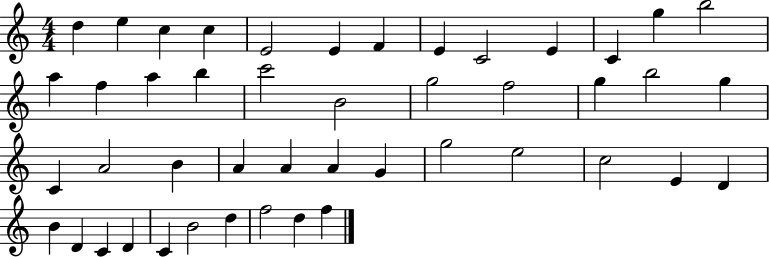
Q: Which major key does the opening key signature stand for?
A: C major